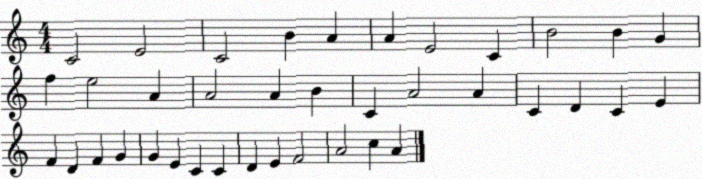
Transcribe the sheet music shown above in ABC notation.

X:1
T:
M:4/4
L:1/8
K:C
C4 E4 | C4 B2 A2 | A2 E4 C2 | B4 B2 G2 |
f2 e4 A2 | A4 A2 B2 | C2 A4 A2 | C2 D2 C2 E2 |
F2 D2 F2 G2 | G2 E2 C2 C2 | D2 E2 F4 | A4 c2 A2 |]